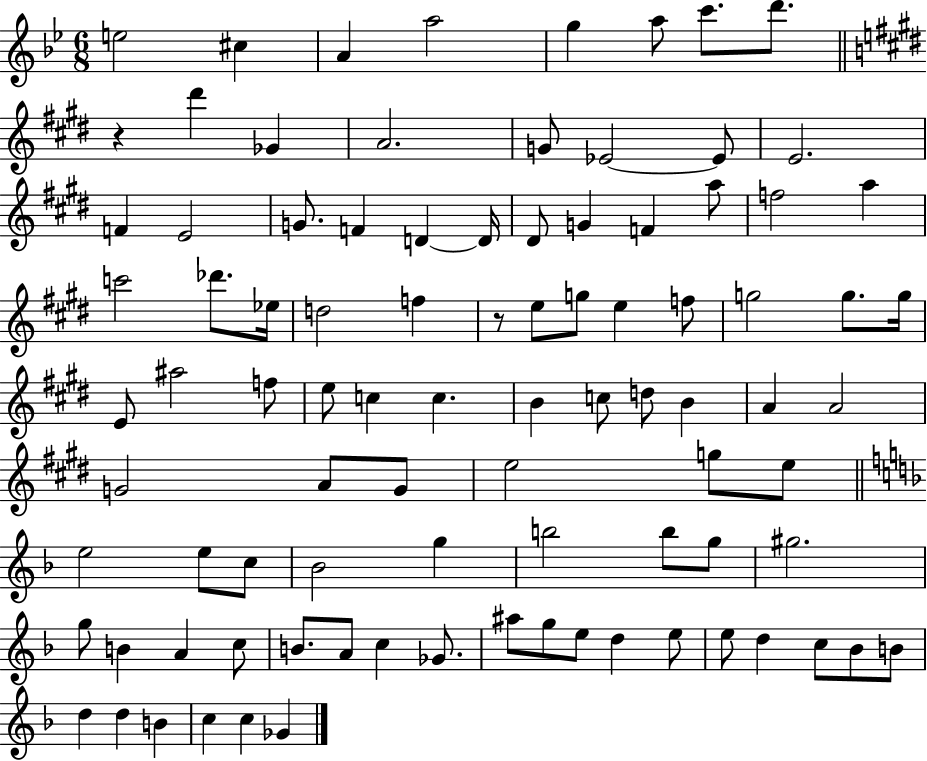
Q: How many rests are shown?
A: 2